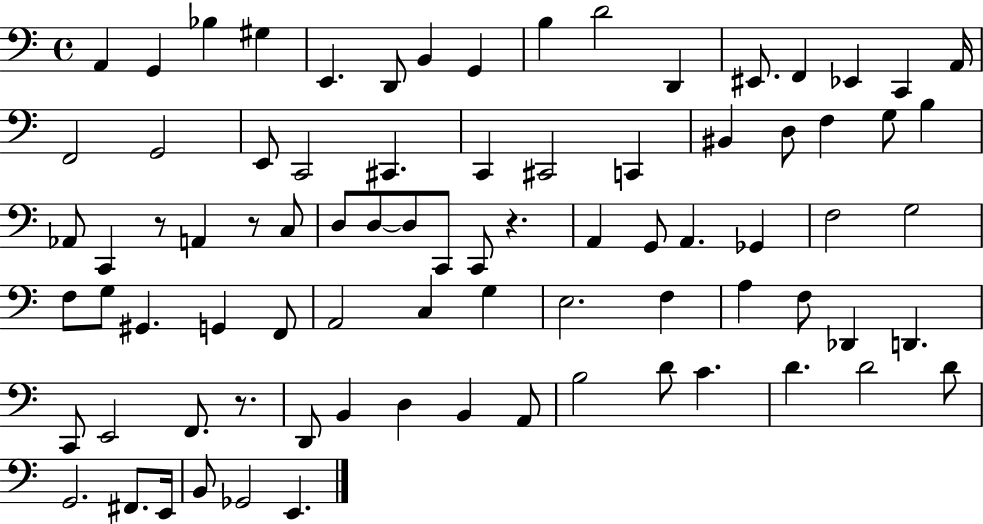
{
  \clef bass
  \time 4/4
  \defaultTimeSignature
  \key c \major
  a,4 g,4 bes4 gis4 | e,4. d,8 b,4 g,4 | b4 d'2 d,4 | eis,8. f,4 ees,4 c,4 a,16 | \break f,2 g,2 | e,8 c,2 cis,4. | c,4 cis,2 c,4 | bis,4 d8 f4 g8 b4 | \break aes,8 c,4 r8 a,4 r8 c8 | d8 d8~ d8 c,8 c,8 r4. | a,4 g,8 a,4. ges,4 | f2 g2 | \break f8 g8 gis,4. g,4 f,8 | a,2 c4 g4 | e2. f4 | a4 f8 des,4 d,4. | \break c,8 e,2 f,8. r8. | d,8 b,4 d4 b,4 a,8 | b2 d'8 c'4. | d'4. d'2 d'8 | \break g,2. fis,8. e,16 | b,8 ges,2 e,4. | \bar "|."
}